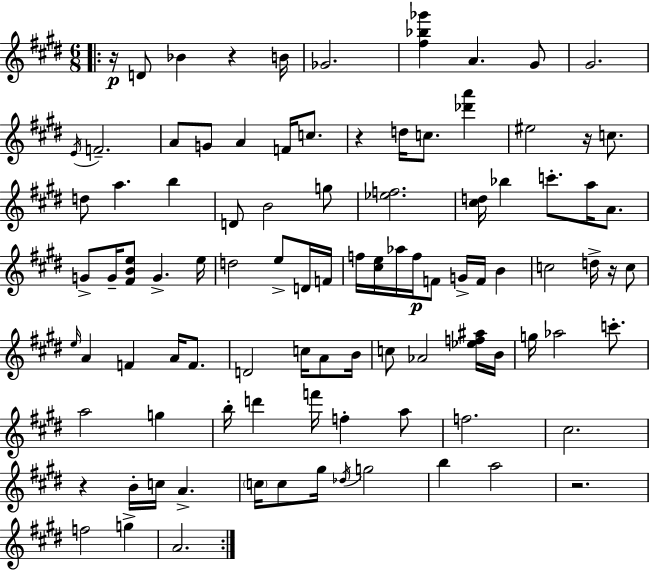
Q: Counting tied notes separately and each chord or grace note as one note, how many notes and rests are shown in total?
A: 97